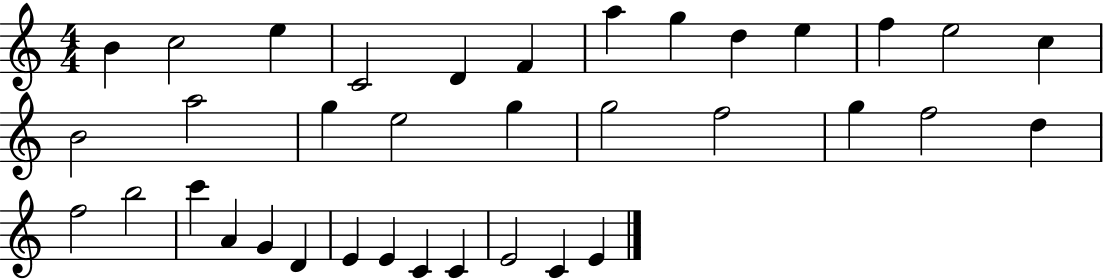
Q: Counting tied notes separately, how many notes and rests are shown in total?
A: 36